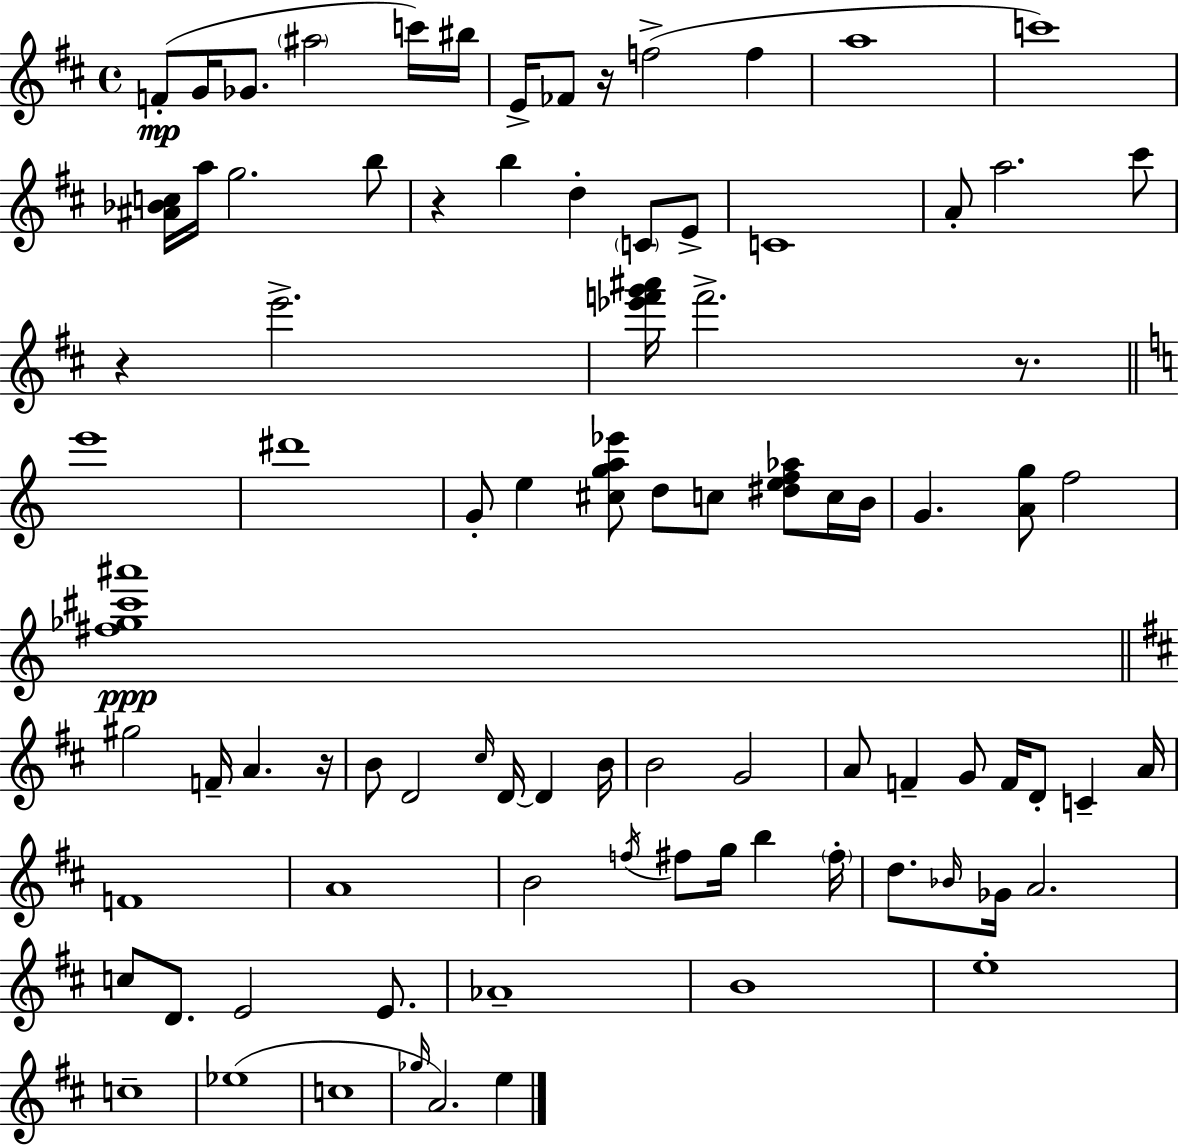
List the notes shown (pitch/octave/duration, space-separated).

F4/e G4/s Gb4/e. A#5/h C6/s B#5/s E4/s Fb4/e R/s F5/h F5/q A5/w C6/w [A#4,Bb4,C5]/s A5/s G5/h. B5/e R/q B5/q D5/q C4/e E4/e C4/w A4/e A5/h. C#6/e R/q E6/h. [Eb6,F6,G6,A#6]/s F6/h. R/e. E6/w D#6/w G4/e E5/q [C#5,G5,A5,Eb6]/e D5/e C5/e [D#5,E5,F5,Ab5]/e C5/s B4/s G4/q. [A4,G5]/e F5/h [F#5,Gb5,C#6,A#6]/w G#5/h F4/s A4/q. R/s B4/e D4/h {C#5/s} D4/s D4/q B4/s B4/h G4/h A4/e F4/q G4/e F4/s D4/e C4/q A4/s F4/w A4/w B4/h {F5/s} F#5/e G5/s B5/q F#5/s D5/e. {Bb4/s} Gb4/s A4/h. C5/e D4/e. E4/h E4/e. Ab4/w B4/w E5/w C5/w Eb5/w C5/w {Gb5/s} A4/h. E5/q